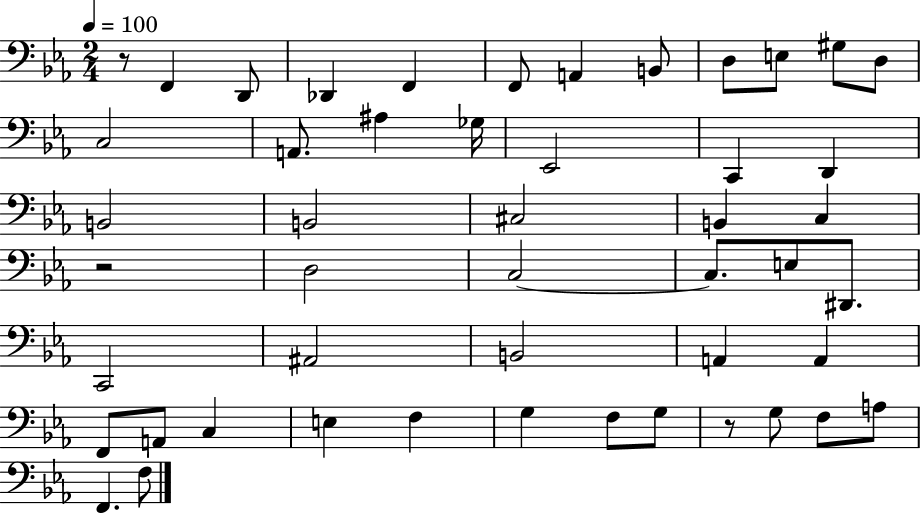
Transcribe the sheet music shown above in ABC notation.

X:1
T:
M:2/4
L:1/8
Q:1/4=100
K:Eb clef=bass
z F,,2 D,, | _D,,2 F,,2 | F,, =A,,2 =B,, | D, =E, ^G, D, |
C,4 | =A,,3/2 ^A,2 _G,/2 | E,,4 | C,,2 D,,2 |
=B,,4 | =B,,4 | ^C,4 | =B,,2 C,2 |
z4 | D,4 | C,4- | C,3/2 =E, ^D,,3/2 |
C,,4 | ^A,,4 | =B,,4 | =A,,2 =A,,2 |
F,, =A,, C,2 | =E,2 F,2 | G,2 F, G, | z G, F, =A, |
F,,3 F, |]